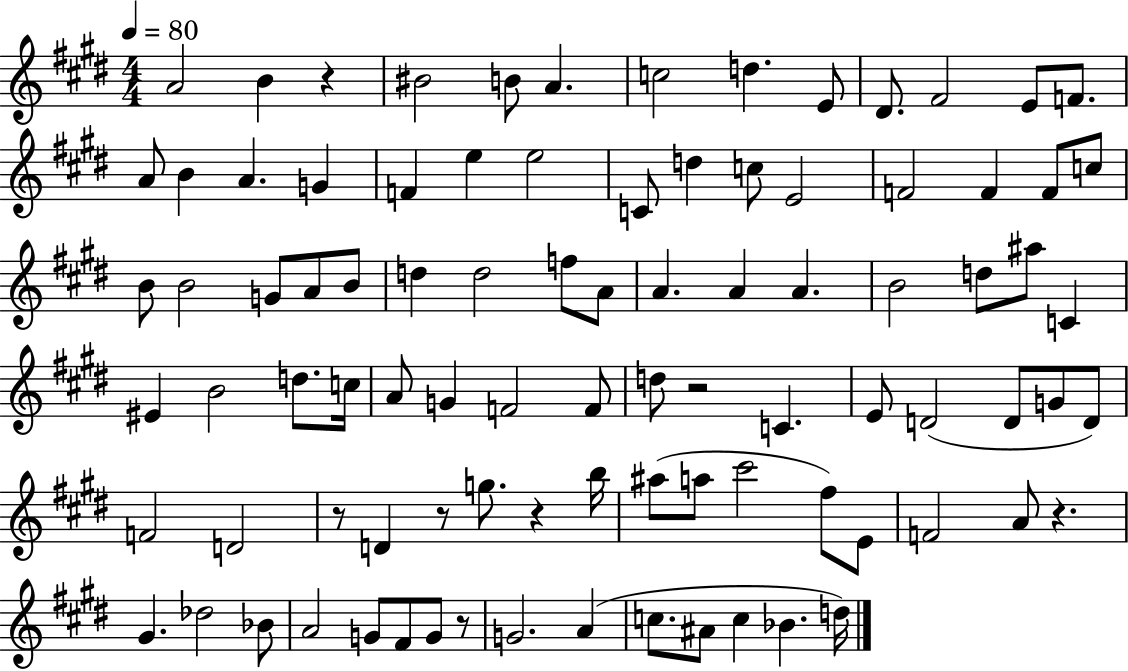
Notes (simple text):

A4/h B4/q R/q B#4/h B4/e A4/q. C5/h D5/q. E4/e D#4/e. F#4/h E4/e F4/e. A4/e B4/q A4/q. G4/q F4/q E5/q E5/h C4/e D5/q C5/e E4/h F4/h F4/q F4/e C5/e B4/e B4/h G4/e A4/e B4/e D5/q D5/h F5/e A4/e A4/q. A4/q A4/q. B4/h D5/e A#5/e C4/q E#4/q B4/h D5/e. C5/s A4/e G4/q F4/h F4/e D5/e R/h C4/q. E4/e D4/h D4/e G4/e D4/e F4/h D4/h R/e D4/q R/e G5/e. R/q B5/s A#5/e A5/e C#6/h F#5/e E4/e F4/h A4/e R/q. G#4/q. Db5/h Bb4/e A4/h G4/e F#4/e G4/e R/e G4/h. A4/q C5/e. A#4/e C5/q Bb4/q. D5/s